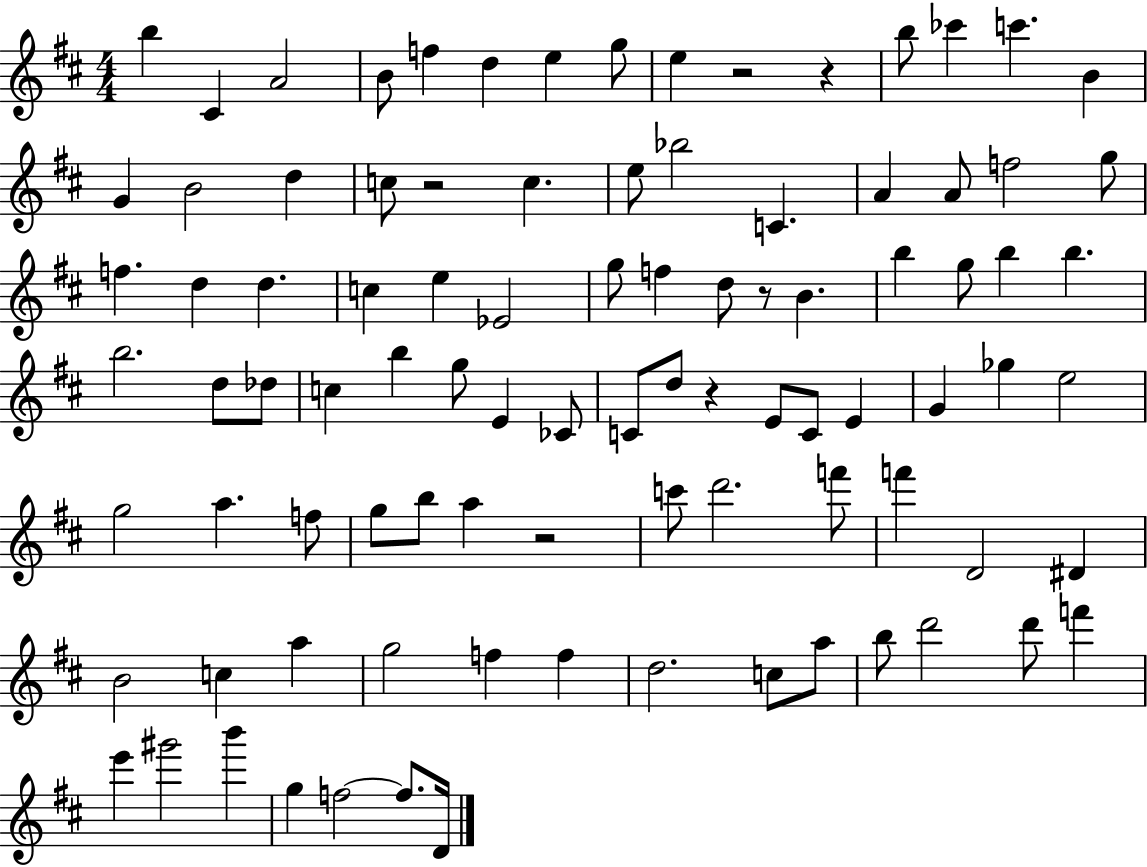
X:1
T:
M:4/4
L:1/8
K:D
b2 C2 A4 | B =f2 d2 e2 g | e2 z4 z2 | b _c'2 =c'3 B2 |
G2 B4 d2 | =c z4 =c3 | e _b4 =C3 | A2 A =f4 g |
=f3 d2 d3 | =c2 e2 _E4 | g =f2 d z B3 | b2 g b2 b3 |
b6 d _d | =c2 b2 g E2 _C | =C d z2 E =C E2 | G2 _g2 e4 |
g4 a3 =f | g b a2 z4 | =c' d'6 =f' | =f'2 D4 ^D2 |
B4 =c2 a2 | g4 =f2 =f2 | d6 =c a | b d'4 d' =f'2 |
e'2 ^g'4 b'2 | g2 =f4- =f3/2 D/2 |]